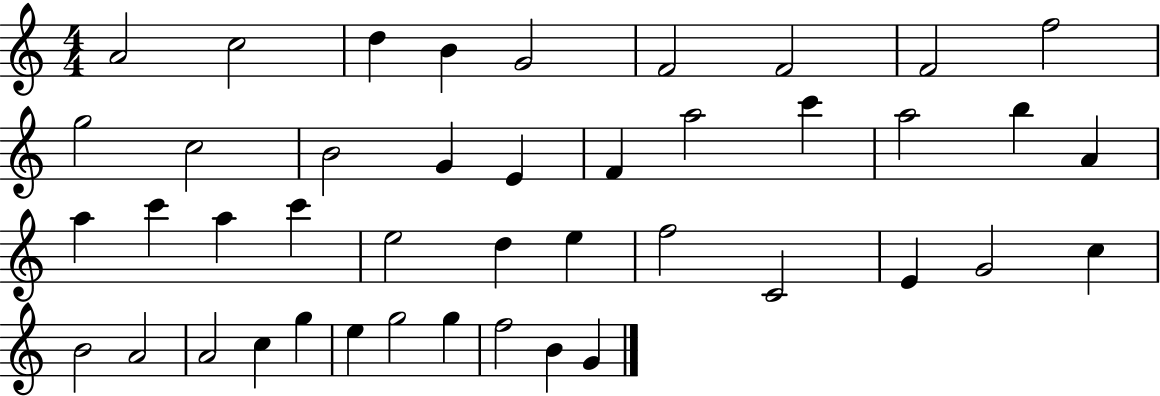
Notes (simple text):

A4/h C5/h D5/q B4/q G4/h F4/h F4/h F4/h F5/h G5/h C5/h B4/h G4/q E4/q F4/q A5/h C6/q A5/h B5/q A4/q A5/q C6/q A5/q C6/q E5/h D5/q E5/q F5/h C4/h E4/q G4/h C5/q B4/h A4/h A4/h C5/q G5/q E5/q G5/h G5/q F5/h B4/q G4/q